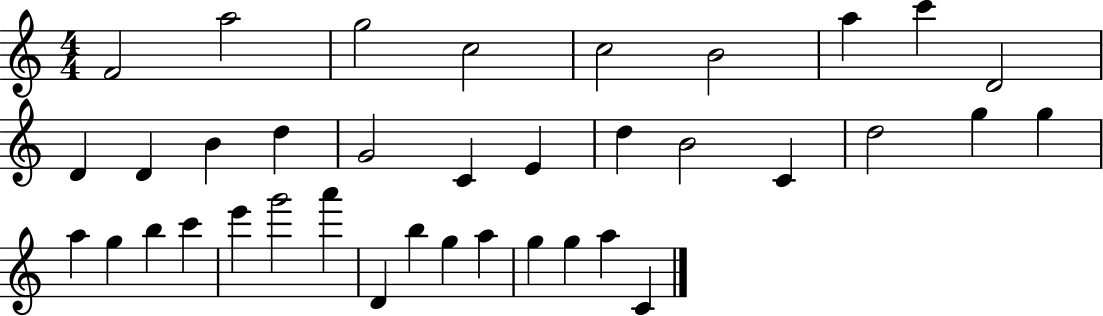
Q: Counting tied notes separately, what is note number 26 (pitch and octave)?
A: C6